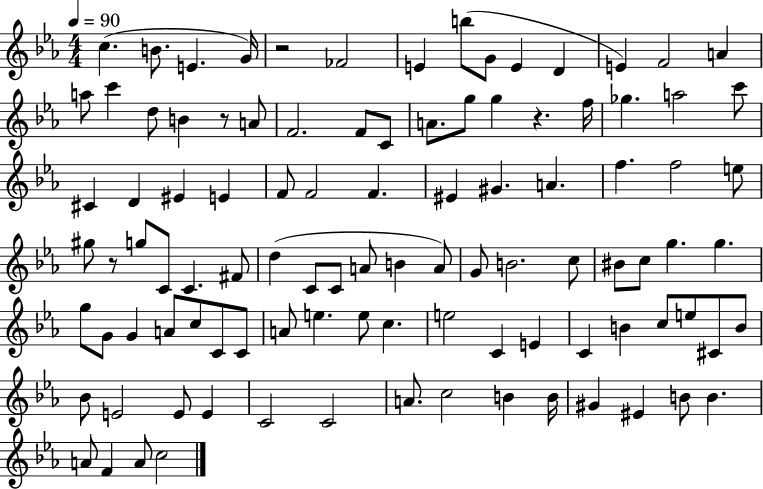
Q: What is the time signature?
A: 4/4